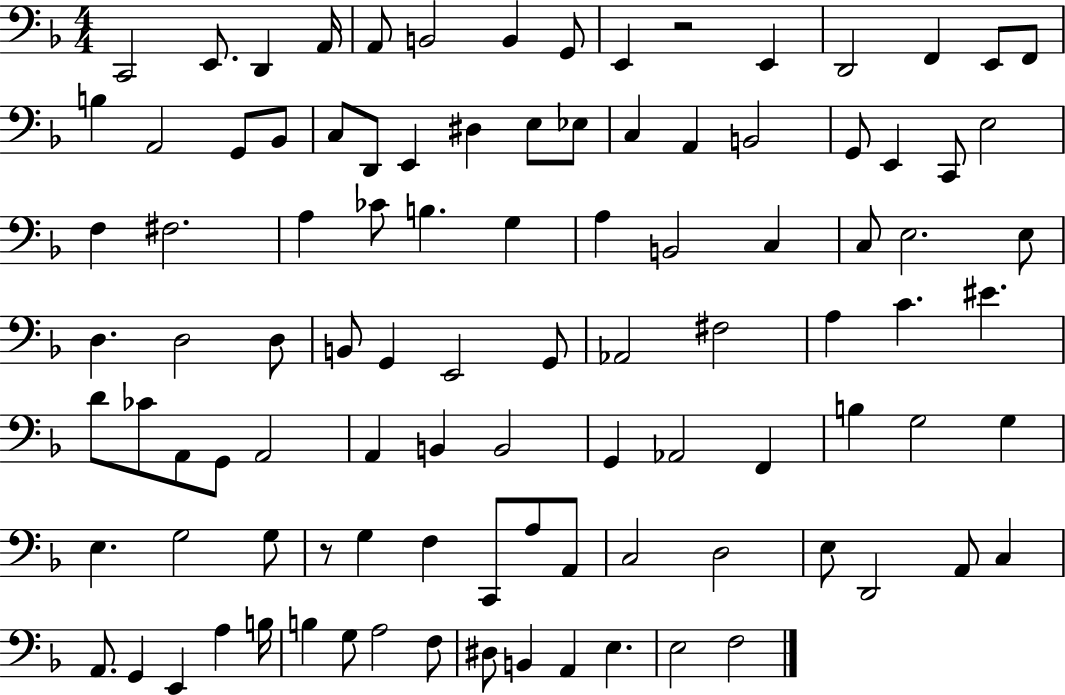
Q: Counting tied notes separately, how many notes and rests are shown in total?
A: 100